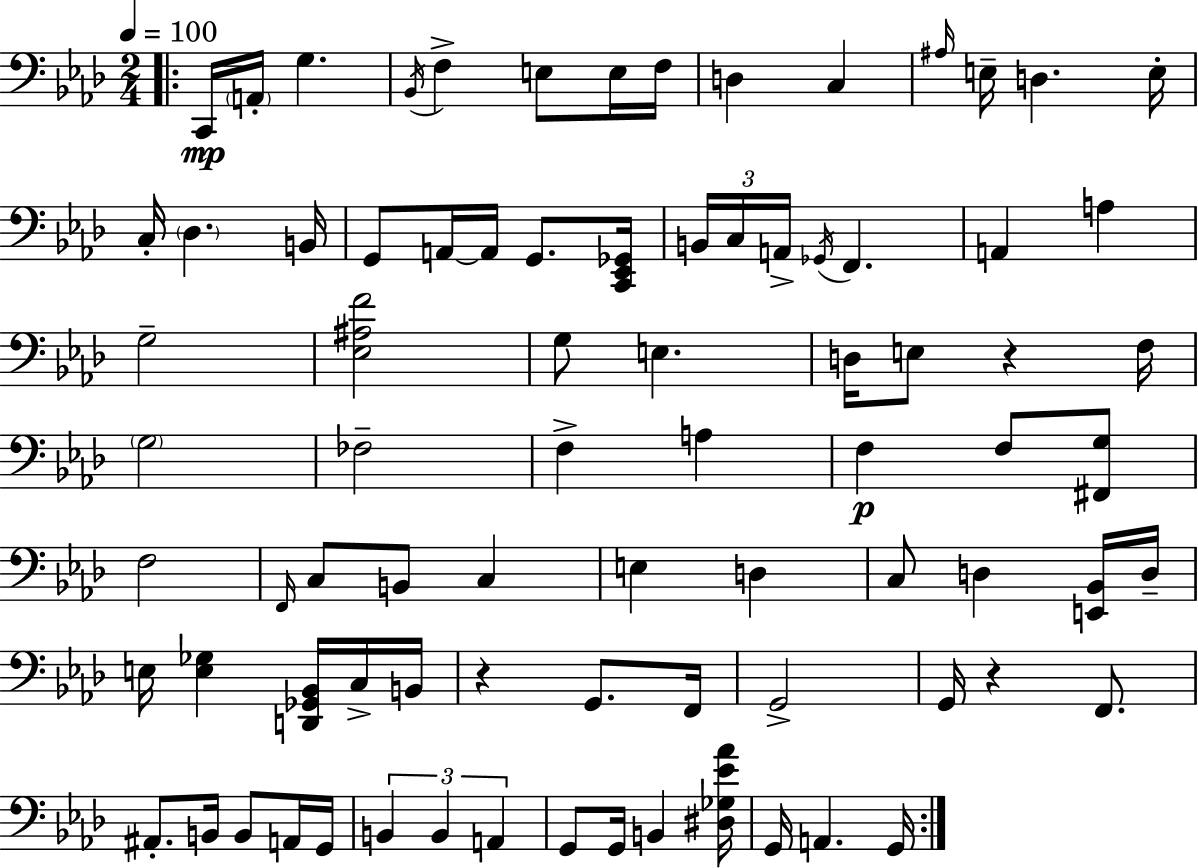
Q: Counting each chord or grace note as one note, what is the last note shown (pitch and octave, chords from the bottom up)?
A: G2